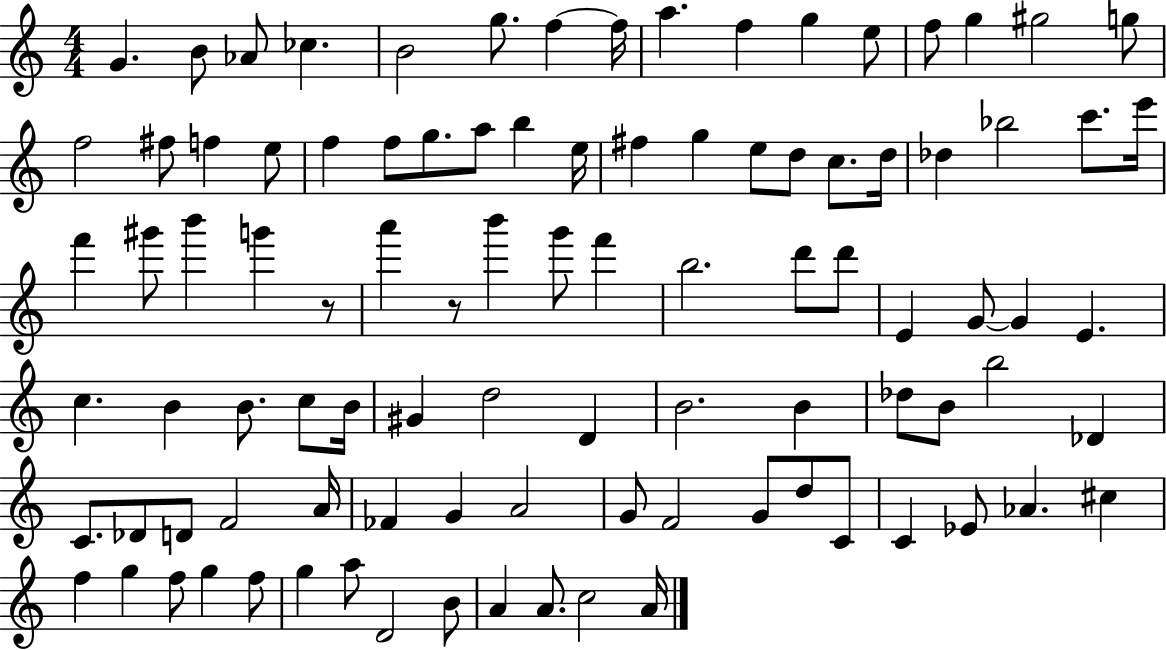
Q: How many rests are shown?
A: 2